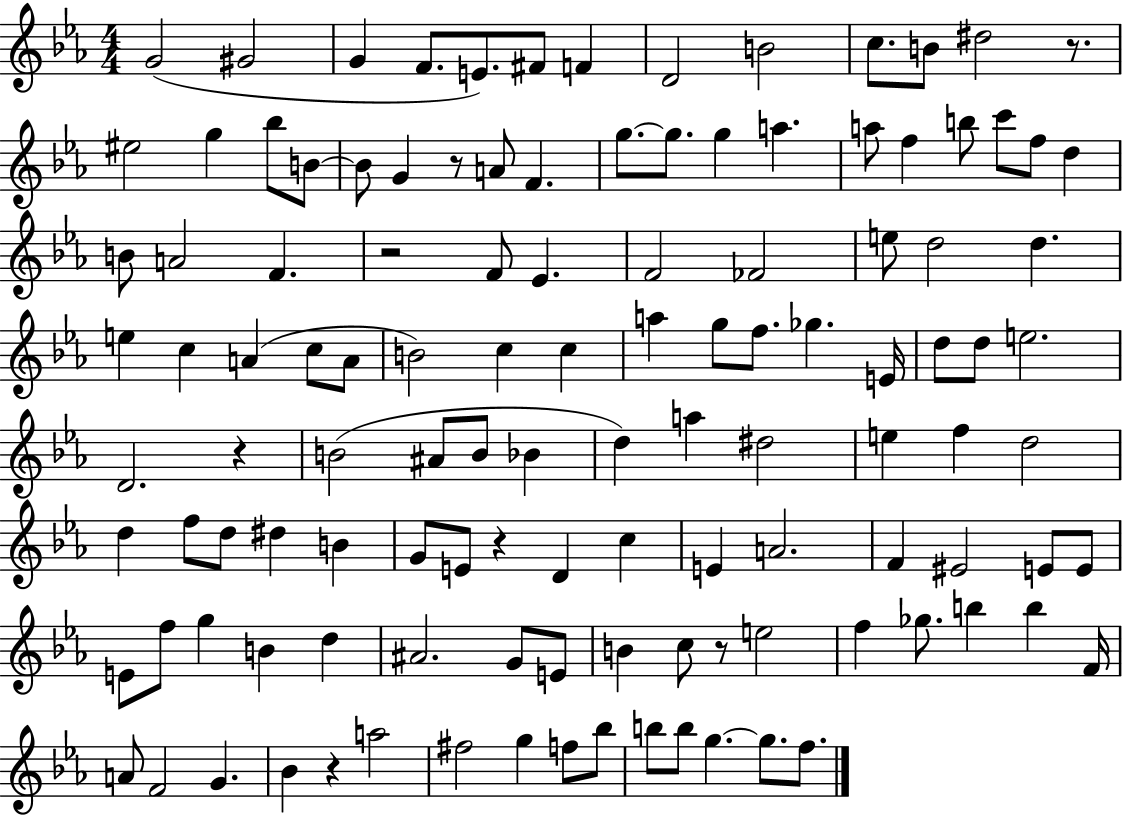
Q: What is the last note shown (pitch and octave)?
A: F5